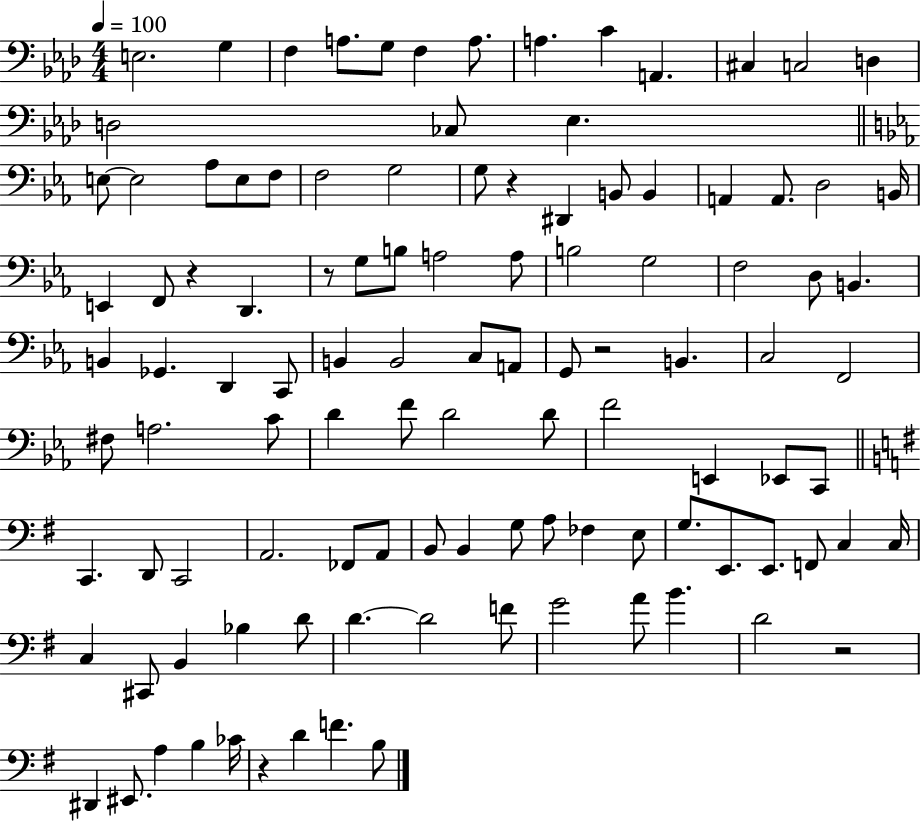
X:1
T:
M:4/4
L:1/8
Q:1/4=100
K:Ab clef=bass
=E,6 G,2 | F,2 =A,3/2 G, F,2 =A,3/2 | =A,3 C2 =A,,3 | ^C,2 =C,4 =D,2 |
=D,4 _C, E,3 ||
K:Eb clef=bass
=E,- =E,4 A, =E, F, | F,4 G,4 | G, z2 ^D,,2 =B,, =B,,2 | =A,,2 =A,,3/2 D,4 =B,,/2 |
=E,,2 F,, z2 D,,3 | z G, =B, =A,4 =A, | =B,4 G,4 | F,4 D, =B,,3 |
=B,,2 _G,,3 D,,2 C,, | =B,,2 =B,,4 C, =A,, | G,, z4 =B,,3 | C,4 F,,4 |
^F, =A,6 C | D2 F D4 D | F4 =E,,2 _E,, C,, ||
K:Em clef=bass
C,,3 D,, C,,4 | A,,6 _F,, A,, | B,, B,,2 G, A, _F,2 E, | G,3/2 E,,3/2 E,,3/2 =F,, C,2 C,/2 |
C,2 ^C,, B,,2 _B,2 D | D3- D4 =F | G4 A B3 | D4 z4 |
^D,,2 ^E,,3/2 A,2 B,2 _C/2 | z2 D2 =F3 B, |]